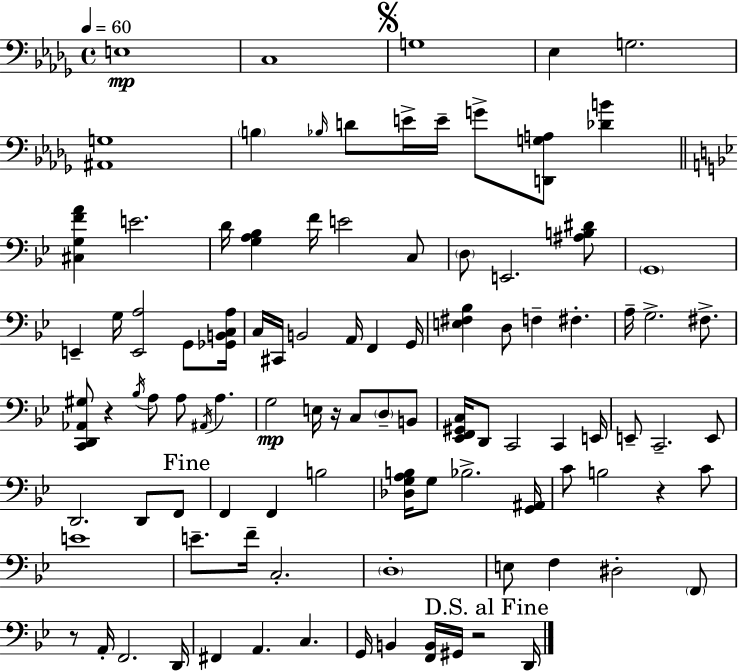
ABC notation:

X:1
T:
M:C
L:1/8
Q:1/4=60
K:Bbm clef=bass
!mp!=E,8 | C,8 !segno!| =G,8 | E,2 =G,6 |
[^A,,=G,]8 | =B,2 {_B,/2} =D !accent!=E/2 !tenuto!=E/2 !accent!=G [=D,,=G,=A,] [_D=B]2 ||
K:Bb clef=bass
[^C,G,FA]2 =E6 | D/2 [G,A,B,]2 F/2 =E4 C, | D, =E,,6 [^A,=B,^D] | G,,8 |
!tenuto!=E,,2 G,/2 [=E,,A,]4 G,, [_G,,=B,,C,A,]/2 | C,/2 ^C,,/2 =B,,4 A,,/2 F,,2 G,,/2 | [=E,^F,B,]2 D, !tenuto!=F,2 .^F,3 | !tenuto!A,/2 !accent!G,6 !accent!^F,3/2 |
[C,,D,,_A,,^G,] z2 {/B,/2} =A, =A, {/^A,,/2} =A,3 | !mp!G,4 =E,/2 z/2 C, !tenuto!D, =B,, | [E,,F,,^G,,C,]/2 D,, C,,4 C,,2 =E,,/2 | !tenuto!=E,, !tenuto!C,,6 =E,, |
D,,6 D,, F,, "^Fine"| F,,2 F,,2 =B,4 | [_D,G,A,=B,]/2 G, !accent!_B,6 [G,,^A,,]/2 | C =B,4 z2 C |
=E8 | !tenuto!=E3/2 !tenuto!F/2 .C,6 | .D,8 | =E, F,2 .^D,4 F,, |
z .A,,/2 F,,6 D,,/2 | ^F,,2 A,,3 C,3 | G,,/2 =B,,2 [F,,=B,,]/2 ^G,,/2 z4 D,,/2 "^D.S. al Fine"|]